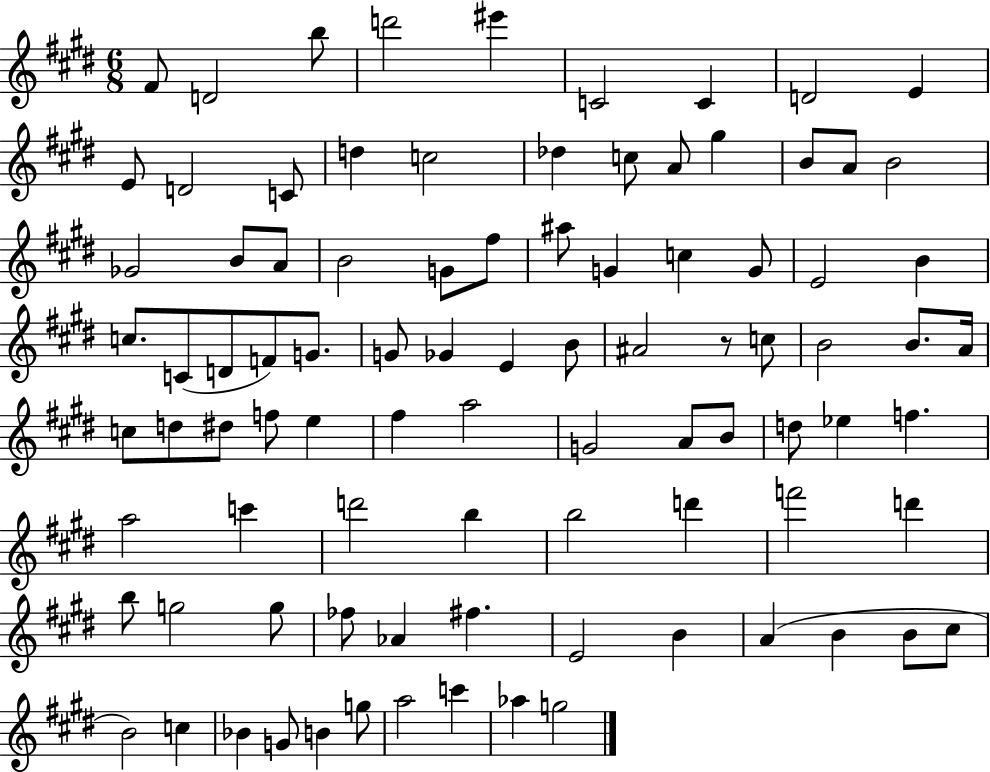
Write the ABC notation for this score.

X:1
T:
M:6/8
L:1/8
K:E
F =D4 b | =d'4 ^e'2 | =C4 =C2 | =D4 E2 |
E =D4 =C | =d2 =c4 | _d2 =c A g2 | B A B4 |
_G4 B A | B4 =G f | ^a =G2 =c2 =G | E4 B2 |
=c3/2 (=C =D =F) =G3/2 | =G _G2 E2 B | ^A4 z =c | B4 B3/2 A/2 |
=c =d ^d =f e2 | f2 a4 | =G4 A B | =d _e2 =f3 |
a4 =c'2 | =d'4 b2 | b4 =d'2 | =f'4 =d'2 |
b =g4 =g | _f _A2 ^f3 | E4 B2 | (A2 B2 B c |
B4) =c2 | _B2 =G =B2 =g | a4 =c'2 | _a2 =g4 |]